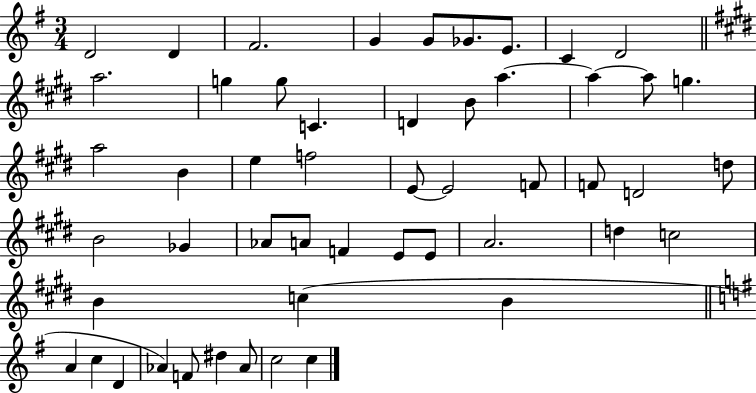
X:1
T:
M:3/4
L:1/8
K:G
D4 D2 | F6 | G2 G _G3/2 E3/2 | C2 D4 ||
K:E
a6 | =g2 =g =C3 | =D2 B a3- | a2- a =g3 |
a4 B2 | e2 =f4 | E- E4 =F | =F =D4 =d |
B4 _G2 | _A =A =F2 E E | A6 | =d2 =c4 |
B2 (=c2 B2 ||
K:G
A2 c2 D2 | _A2) =F ^d2 _A | c4 c2 |]